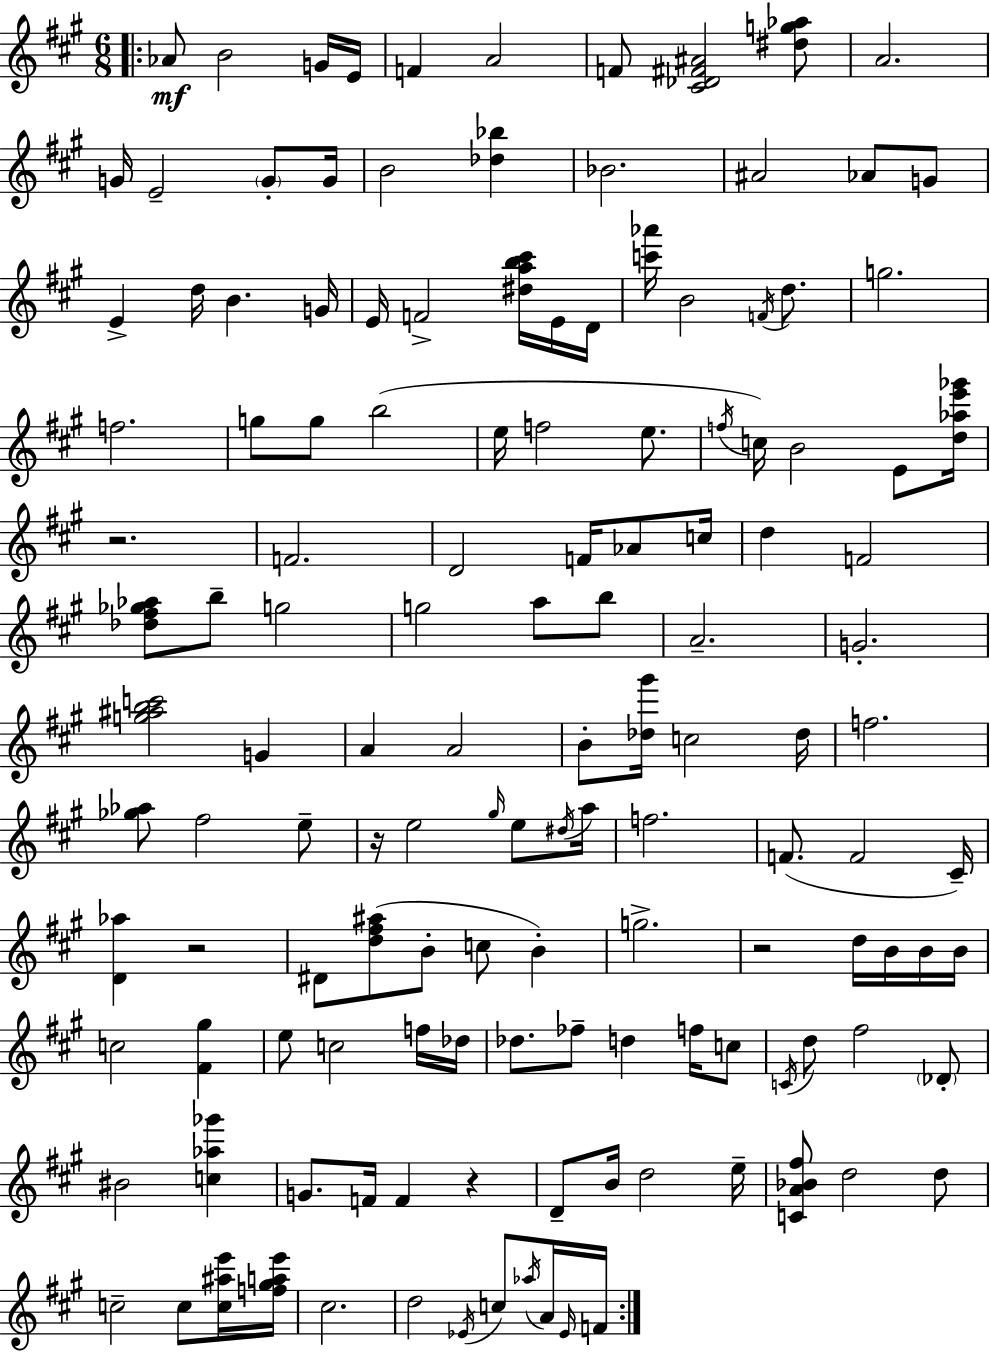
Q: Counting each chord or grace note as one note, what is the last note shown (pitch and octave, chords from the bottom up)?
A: F4